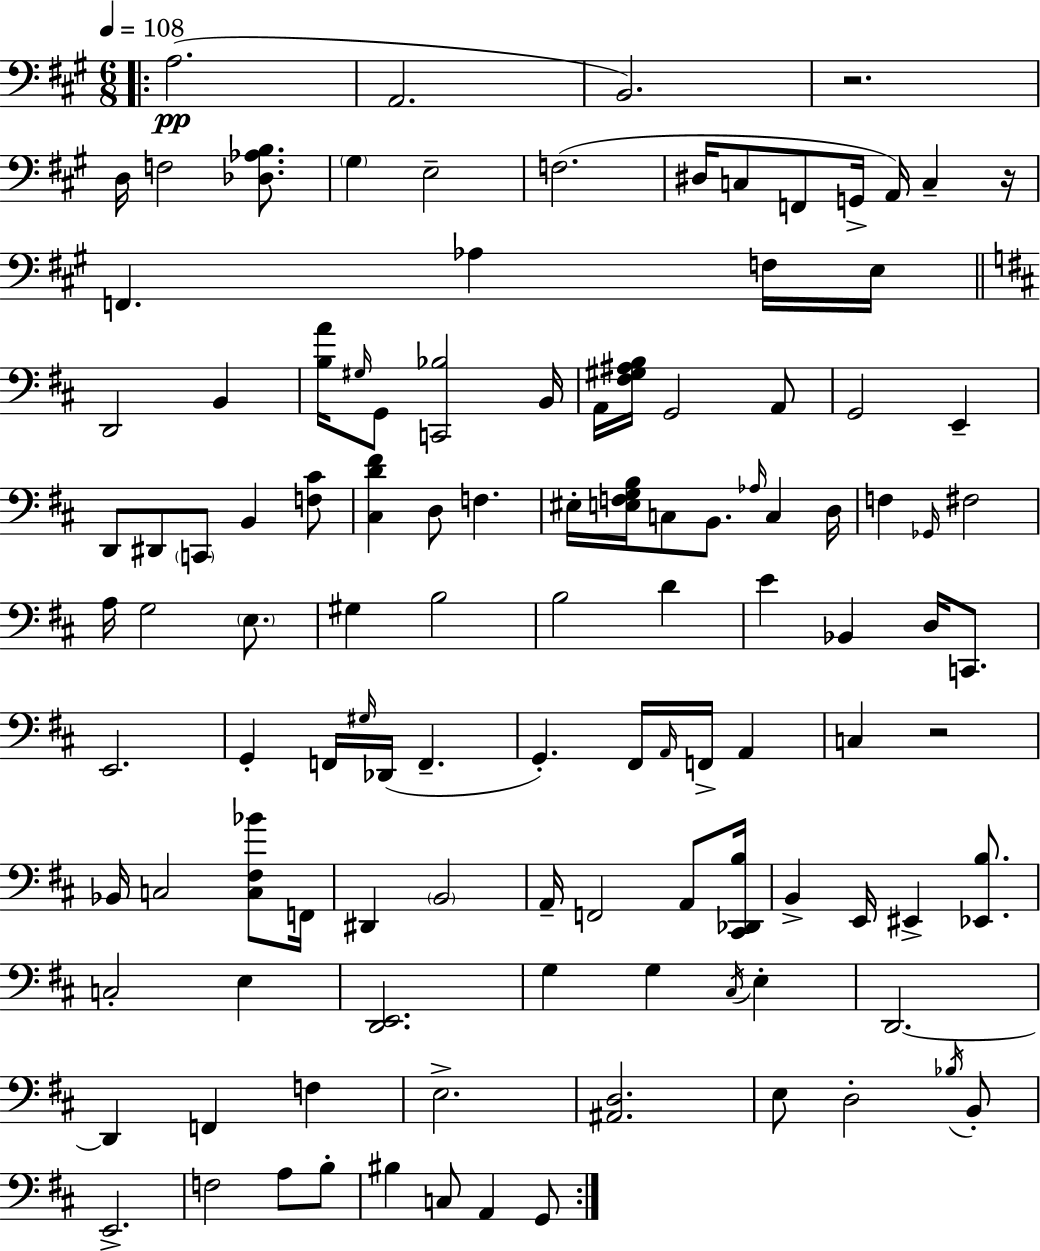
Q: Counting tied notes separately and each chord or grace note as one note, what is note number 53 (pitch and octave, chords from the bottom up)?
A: E3